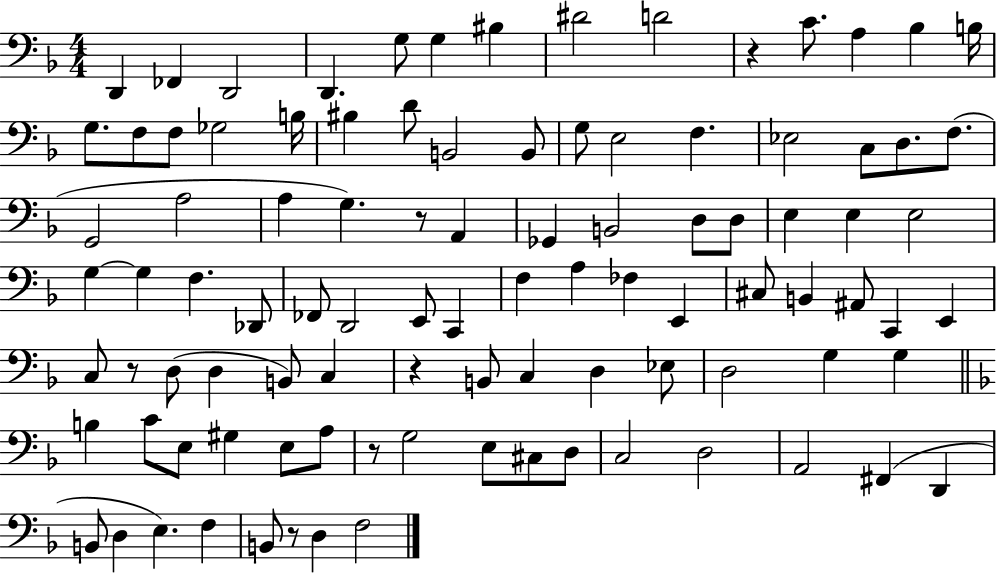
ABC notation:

X:1
T:
M:4/4
L:1/8
K:F clef=bass
D,,2 _F,,2 D,,4 | D,,3 G, G,2 ^B,2 | ^D4 =D4 | z2 C3/2 A,2 B,2 =B,/2 |
G,3/2 F, F, _G,4 =B,/2 | ^B,2 D =B,,4 =B,, | G, E,4 F,3 | _E,4 C, D,3/2 (F,3/2 |
G,,4 A,4 | A,2 G,3) z A,,2 | _G,,2 =B,,4 D, D, | E,2 E,2 E,4 |
G,2- G,2 F,3 _D,, | _F,, D,,4 E,, C,,2 | F,2 A,2 _F,2 E,,2 | ^C, =B,,2 ^A,, =C,,2 E,,2 |
C, z (D, D,2 =B,,) C,2 | z2 =B,, C,2 D,2 _E, | D,4 G,2 G,2 ||
K:F clef=bass
=B,2 C E, ^G,2 E, A, | z G,4 E, ^C, D, | C,4 D,4 | A,,4 (^F,,2 D,,2 |
=B,, D,2 E,3) F,2 | =B,, z D,2 F,4 |]